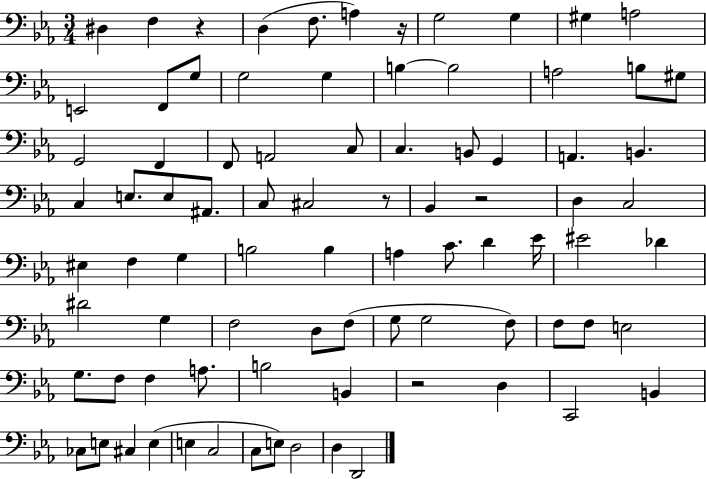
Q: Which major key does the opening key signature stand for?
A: Eb major